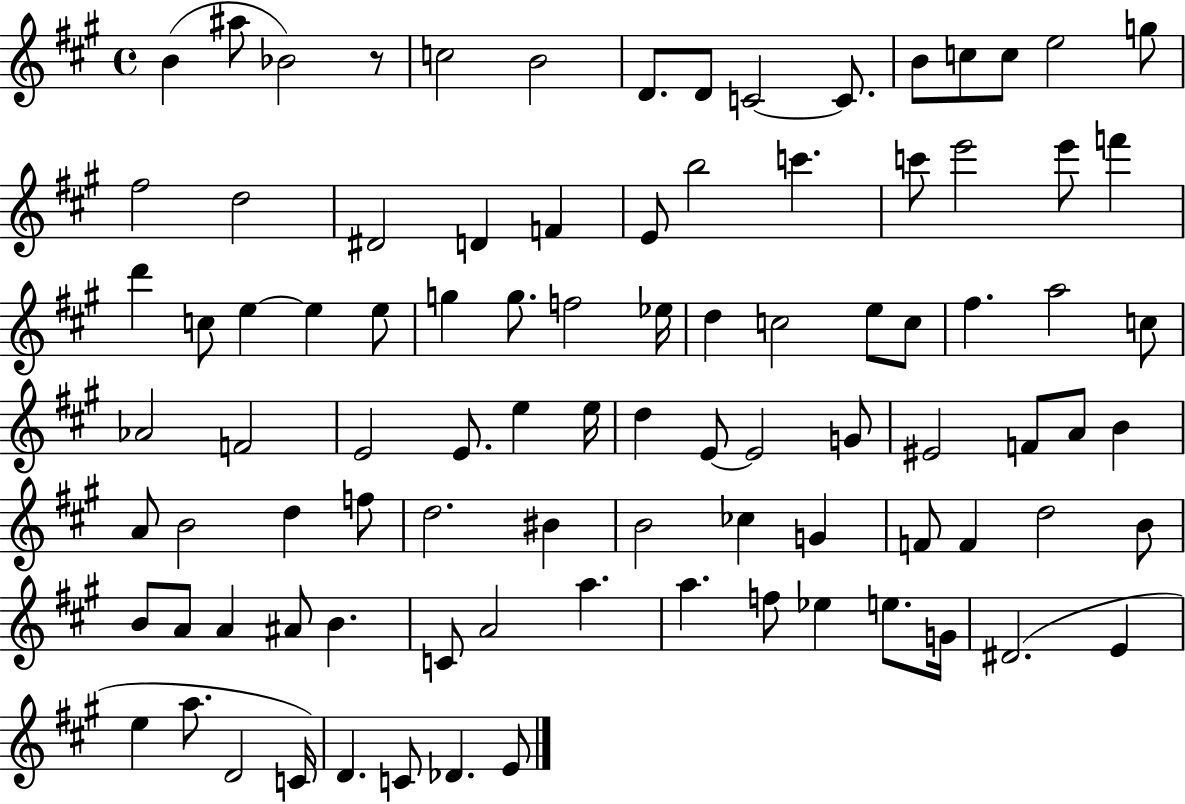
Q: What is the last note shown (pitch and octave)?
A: E4